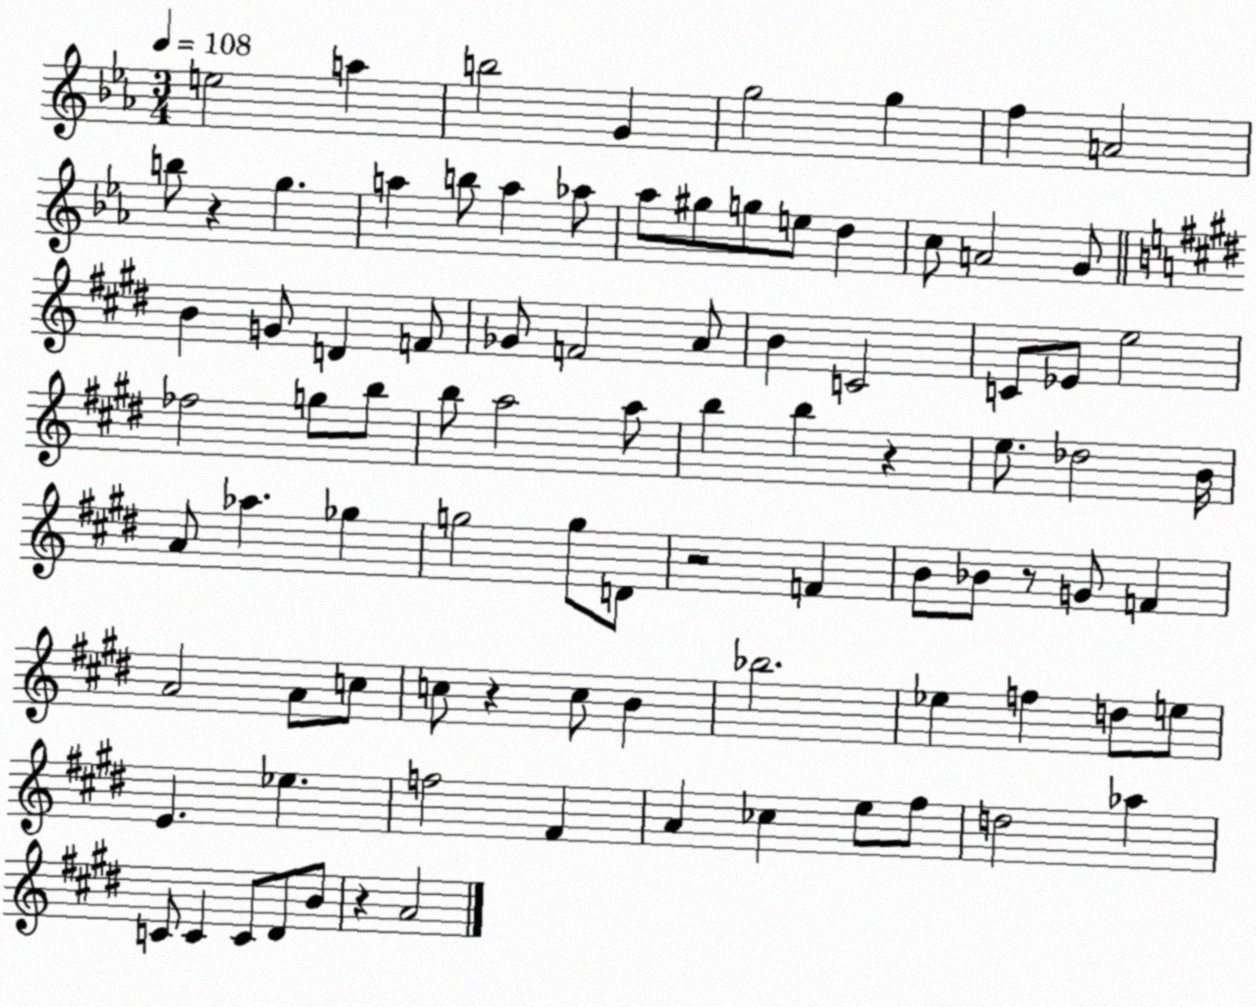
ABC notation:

X:1
T:
M:3/4
L:1/8
Q:1/4=108
K:Eb
=e4 =a2 | =b4 G2 | g4 g2 | f2 =A4 |
=b z2 g3 | =a2 =b =a2 _a | a ^g =g =e d2 | c =A4 G ||
K:E
B2 =G =D2 =F | _G =F4 A | B2 =C4 | =C _E =e4 |
_f4 =g b | b a4 a | b2 b2 z2 | e3/2 _d4 B/2 |
A _a3 _g2 | =g4 =g =D | z4 =F2 | B _B z =G =F2 |
A4 A =c | =c z2 =c B2 | _b6 | _e2 =f2 =d =e |
E3 _e3 | =f4 ^F2 | A2 _c2 e f | =d4 _a2 |
=C =C2 =C D B | z2 A4 |]